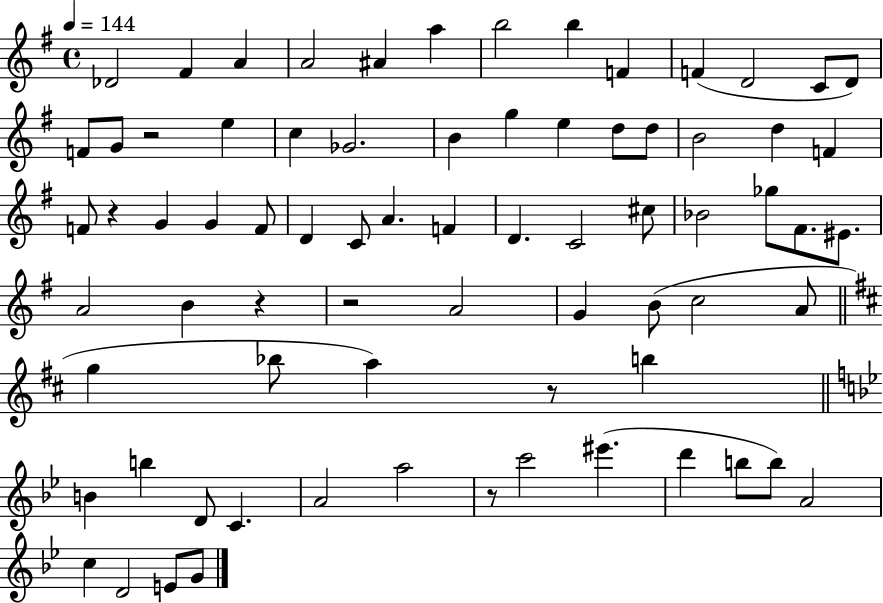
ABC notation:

X:1
T:
M:C
L:1/8
Q:1/4=144
K:G
_D4 F2 A2 | A4 ^A2 =a2 | b4 b2 =F2 | (=F2 D4 C D) |
=F G z4 e2 | c2 _G6 | B2 g2 e2 d d | B4 d2 =F2 |
=F z2 G2 G2 =F | D2 C A3 =F2 | D3 C4 ^c | _B4 _g F3/2 ^E3/2 |
A4 B2 z2 | z4 A4 | G2 (B c4 A ||
K:D
g2 _b a2) z =b2 ||
K:Bb
=B2 =b2 D C3 | A4 a4 | z c'4 (^e'3 | d'2 =b =b) A4 |
c2 D4 =E G |]